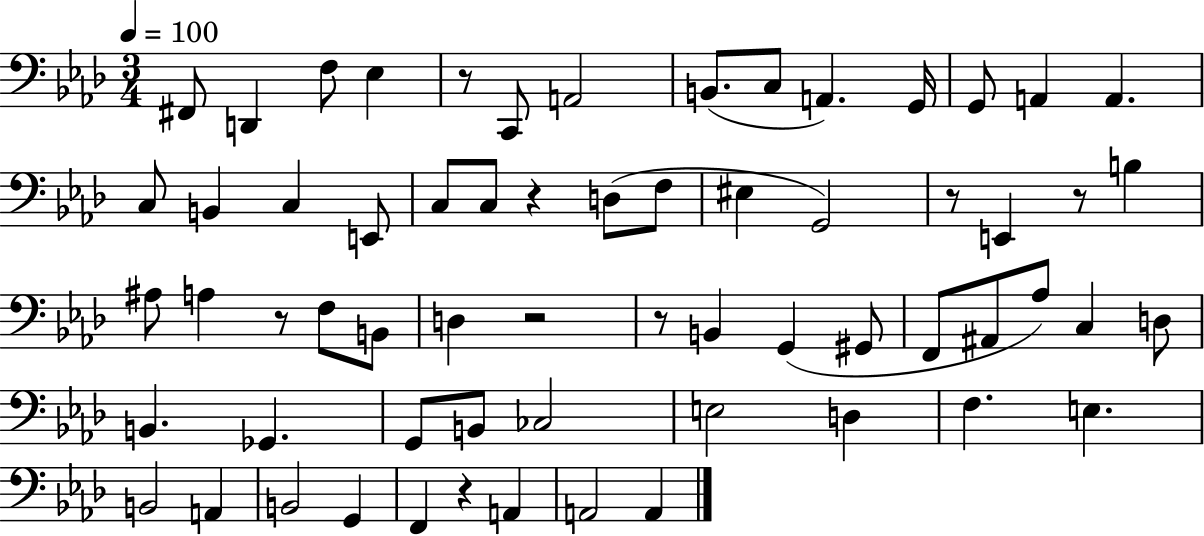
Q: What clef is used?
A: bass